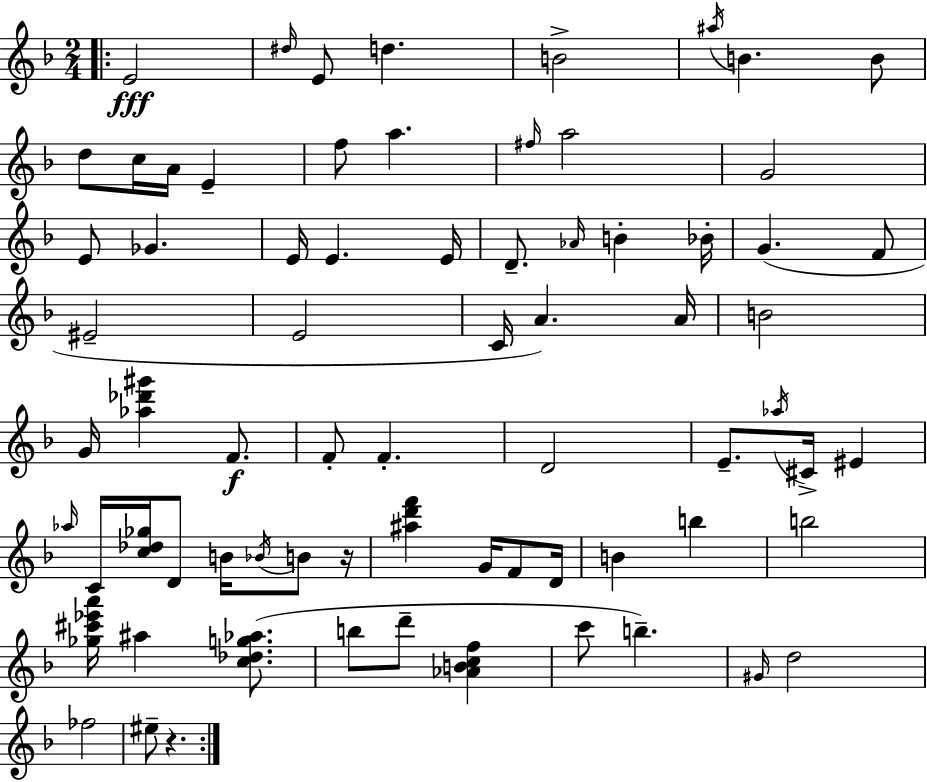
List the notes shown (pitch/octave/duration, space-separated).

E4/h {D#5/s} E4/e D5/q. B4/h {A#5/s} B4/q. B4/e D5/e C5/s A4/s E4/q F5/e A5/q. {F#5/s} A5/h G4/h E4/e Gb4/q. E4/s E4/q. E4/s D4/e. {Ab4/s} B4/q Bb4/s G4/q. F4/e E#4/h E4/h C4/s A4/q. A4/s B4/h G4/s [Ab5,Db6,G#6]/q F4/e. F4/e F4/q. D4/h E4/e. {Ab5/s} C#4/s E#4/q {Ab5/s} C4/s [C5,Db5,Gb5]/s D4/e B4/s {Bb4/s} B4/e R/s [A#5,D6,F6]/q G4/s F4/e D4/s B4/q B5/q B5/h [Gb5,C#6,Eb6,A6]/s A#5/q [C5,Db5,G5,Ab5]/e. B5/e D6/e [Ab4,B4,C5,F5]/q C6/e B5/q. {G#4/s} D5/h Fb5/h E#5/e R/q.